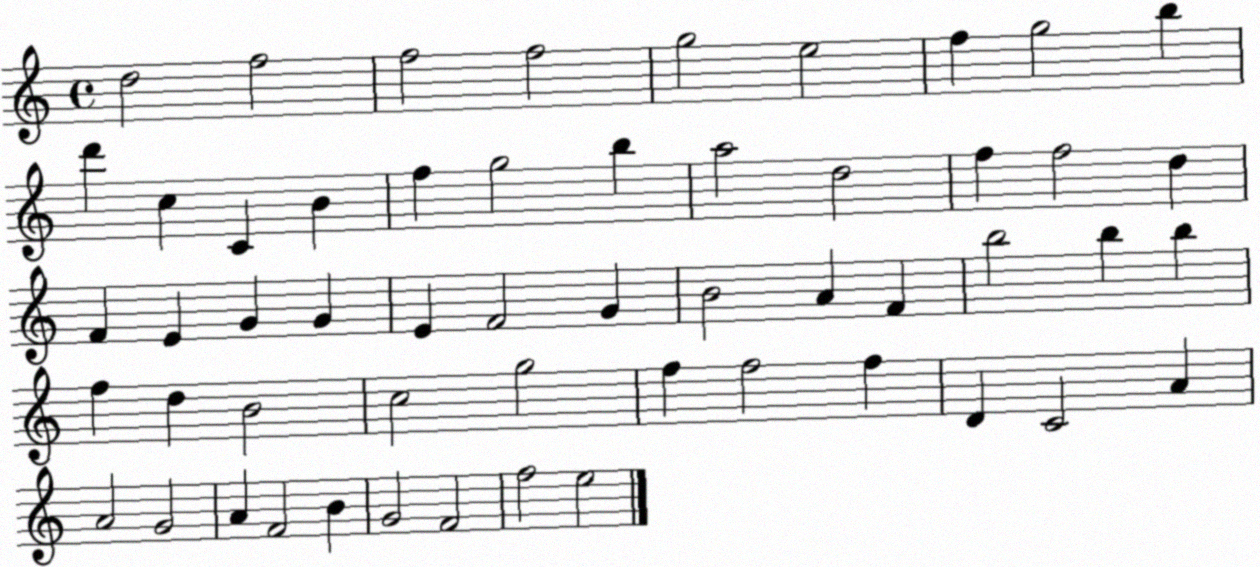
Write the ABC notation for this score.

X:1
T:
M:C
L:1/8
K:C
d4 f4 | f4 f4 | g4 e4 | f2 g4 b2 |
d'2 c2 C2 B2 | f2 g4 b2 | a4 d4 | f2 f4 d2 |
F2 E2 G2 G2 | E2 F4 G2 | B4 A2 F2 | b4 b2 b2 |
f2 d2 B4 | c4 g4 | f2 f4 f2 | D2 C4 A2 |
A4 G4 | A2 F4 B2 | G4 F4 | f4 e4 |]